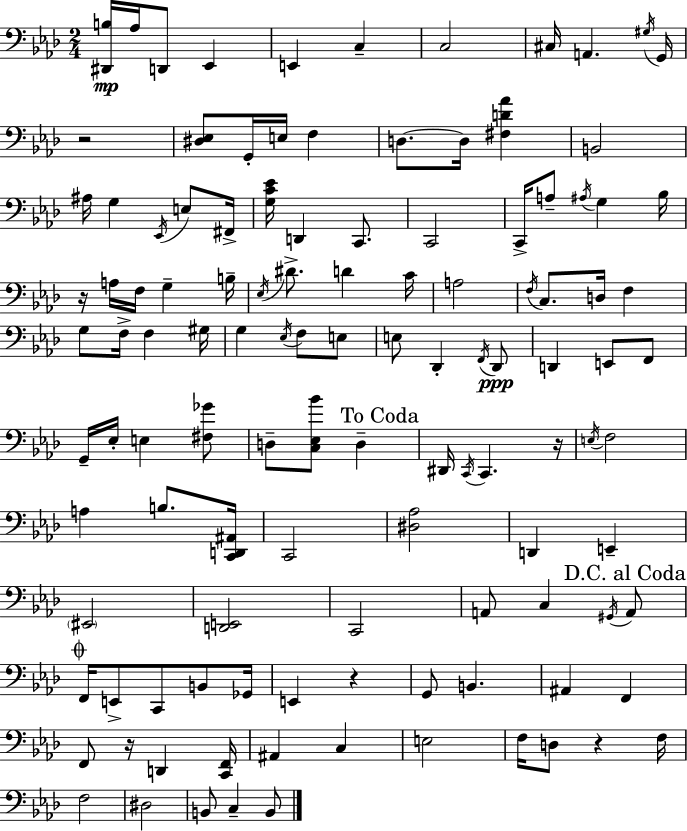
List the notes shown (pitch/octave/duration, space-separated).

[D#2,B3]/s Ab3/s D2/e Eb2/q E2/q C3/q C3/h C#3/s A2/q. {G#3/s} G2/s R/h [D#3,Eb3]/e G2/s E3/s F3/q D3/e. D3/s [F#3,D4,Ab4]/q B2/h A#3/s G3/q {Eb2/s} E3/e F#2/s [G3,C4,Eb4]/s D2/q C2/e. C2/h C2/s A3/e {A#3/s} G3/q Bb3/s R/s A3/s F3/s G3/q B3/s {Eb3/s} D#4/e. D4/q C4/s A3/h {F3/s} C3/e. D3/s F3/q G3/e F3/s F3/q G#3/s G3/q {Eb3/s} F3/e E3/e E3/e Db2/q {F2/s} Db2/e D2/q E2/e F2/e G2/s Eb3/s E3/q [F#3,Gb4]/e D3/e [C3,Eb3,Bb4]/e D3/q D#2/s {C2/s} C2/q. R/s {E3/s} F3/h A3/q B3/e. [C2,D2,A#2]/s C2/h [D#3,Ab3]/h D2/q E2/q E#2/h [D2,E2]/h C2/h A2/e C3/q {G#2/s} A2/e F2/s E2/e C2/e B2/e Gb2/s E2/q R/q G2/e B2/q. A#2/q F2/q F2/e R/s D2/q [C2,F2]/s A#2/q C3/q E3/h F3/s D3/e R/q F3/s F3/h D#3/h B2/e C3/q B2/e